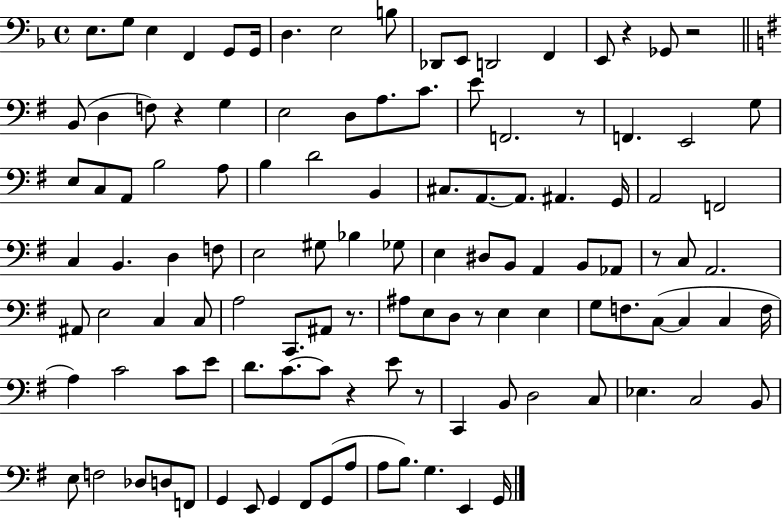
E3/e. G3/e E3/q F2/q G2/e G2/s D3/q. E3/h B3/e Db2/e E2/e D2/h F2/q E2/e R/q Gb2/e R/h B2/e D3/q F3/e R/q G3/q E3/h D3/e A3/e. C4/e. E4/e F2/h. R/e F2/q. E2/h G3/e E3/e C3/e A2/e B3/h A3/e B3/q D4/h B2/q C#3/e. A2/e. A2/e. A#2/q. G2/s A2/h F2/h C3/q B2/q. D3/q F3/e E3/h G#3/e Bb3/q Gb3/e E3/q D#3/e B2/e A2/q B2/e Ab2/e R/e C3/e A2/h. A#2/e E3/h C3/q C3/e A3/h C2/e. A#2/e R/e. A#3/e E3/e D3/e R/e E3/q E3/q G3/e F3/e. C3/e C3/q C3/q F3/s A3/q C4/h C4/e E4/e D4/e. C4/e. C4/e R/q E4/e R/e C2/q B2/e D3/h C3/e Eb3/q. C3/h B2/e E3/e F3/h Db3/e D3/e F2/e G2/q E2/e G2/q F#2/e G2/e A3/e A3/e B3/e. G3/q. E2/q G2/s